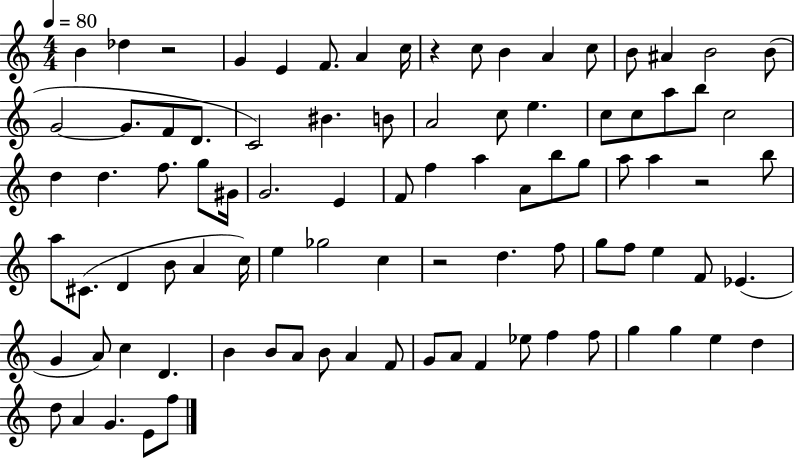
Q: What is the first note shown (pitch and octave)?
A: B4